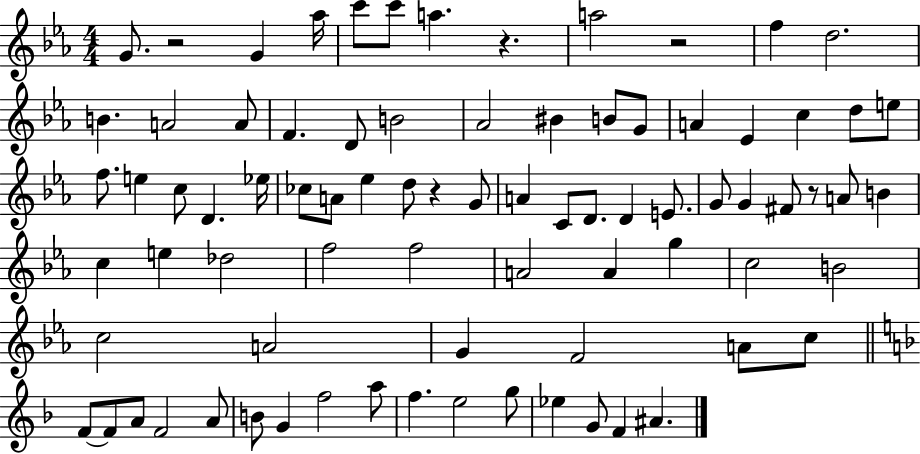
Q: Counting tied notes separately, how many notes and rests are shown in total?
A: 81